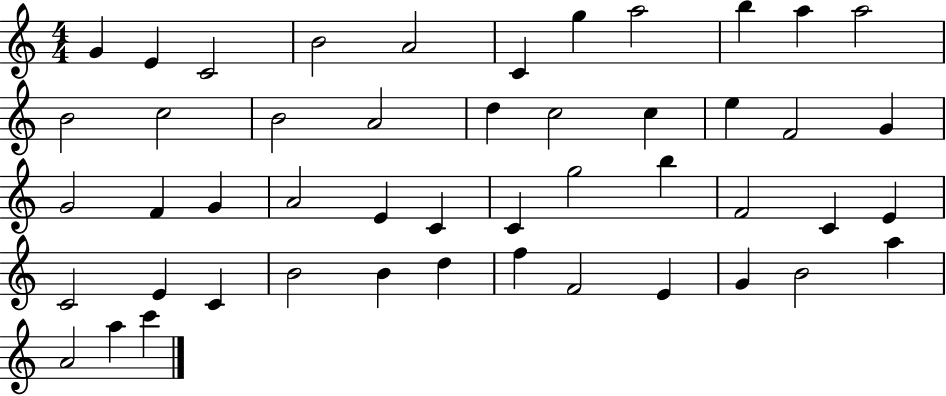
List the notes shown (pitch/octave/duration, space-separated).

G4/q E4/q C4/h B4/h A4/h C4/q G5/q A5/h B5/q A5/q A5/h B4/h C5/h B4/h A4/h D5/q C5/h C5/q E5/q F4/h G4/q G4/h F4/q G4/q A4/h E4/q C4/q C4/q G5/h B5/q F4/h C4/q E4/q C4/h E4/q C4/q B4/h B4/q D5/q F5/q F4/h E4/q G4/q B4/h A5/q A4/h A5/q C6/q